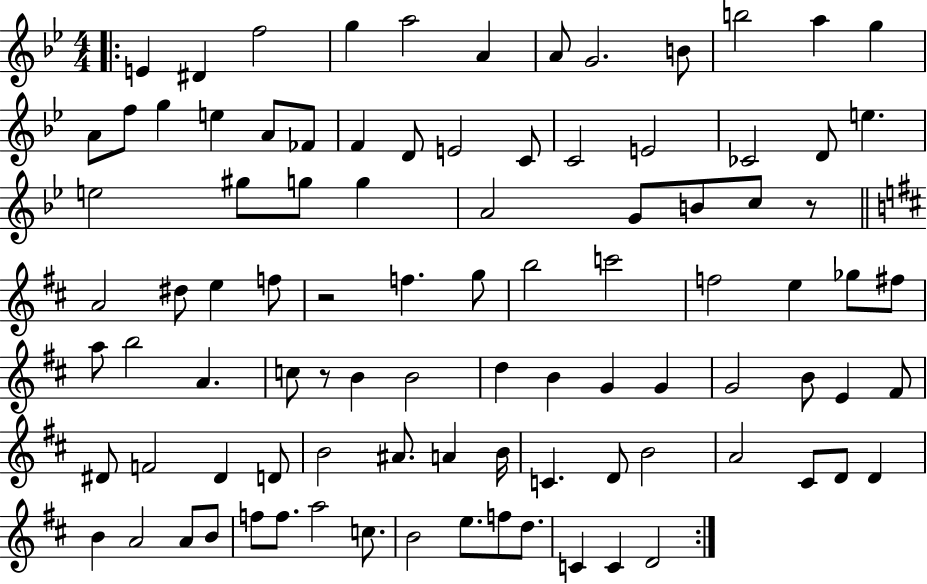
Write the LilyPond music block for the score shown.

{
  \clef treble
  \numericTimeSignature
  \time 4/4
  \key bes \major
  \repeat volta 2 { \bar ".|:" e'4 dis'4 f''2 | g''4 a''2 a'4 | a'8 g'2. b'8 | b''2 a''4 g''4 | \break a'8 f''8 g''4 e''4 a'8 fes'8 | f'4 d'8 e'2 c'8 | c'2 e'2 | ces'2 d'8 e''4. | \break e''2 gis''8 g''8 g''4 | a'2 g'8 b'8 c''8 r8 | \bar "||" \break \key b \minor a'2 dis''8 e''4 f''8 | r2 f''4. g''8 | b''2 c'''2 | f''2 e''4 ges''8 fis''8 | \break a''8 b''2 a'4. | c''8 r8 b'4 b'2 | d''4 b'4 g'4 g'4 | g'2 b'8 e'4 fis'8 | \break dis'8 f'2 dis'4 d'8 | b'2 ais'8. a'4 b'16 | c'4. d'8 b'2 | a'2 cis'8 d'8 d'4 | \break b'4 a'2 a'8 b'8 | f''8 f''8. a''2 c''8. | b'2 e''8. f''8 d''8. | c'4 c'4 d'2 | \break }
}